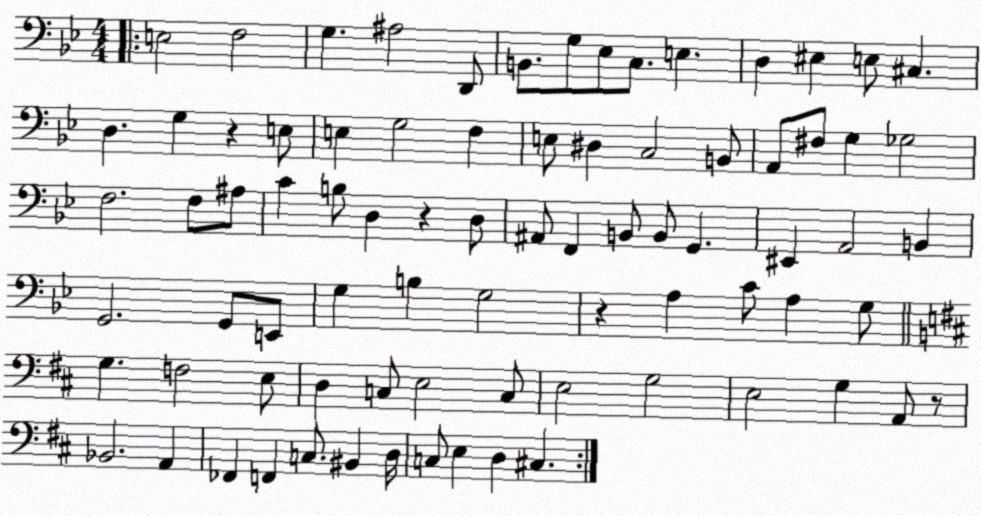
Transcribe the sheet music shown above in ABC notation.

X:1
T:
M:4/4
L:1/8
K:Bb clef=bass
|: =E,4 F,4 | G,3 ^A,4 D,, | =B,,3/2 G, E, C,3/2 =E,3 | D,2 ^E,2 =E, ^C,3 |
D,3 G,2 z2 =E, | =E,2 G,4 F,2 | =E, ^D,2 C,4 =B,, | A,, ^F, G,2 _G,4 |
F,6 F, ^A, | C2 =B, D,2 z2 D, | ^A,, F,,2 =B,, =B,, G,,3 | ^E,,2 A,,4 =B,,2 |
G,,6 G,, =E,, | G,2 =B,2 G,4 | z2 A,2 C A,2 G, ||
K:D clef=bass
G,3 =F,4 E, | D,2 =C, E,4 =C, | E,4 G,4 | E,4 G,2 A,, z |
_B,,6 A,,2 | _F,,2 =F,,2 =C,3/2 ^B,,2 D,/2 | =C, E,2 D,2 ^C,3 :|